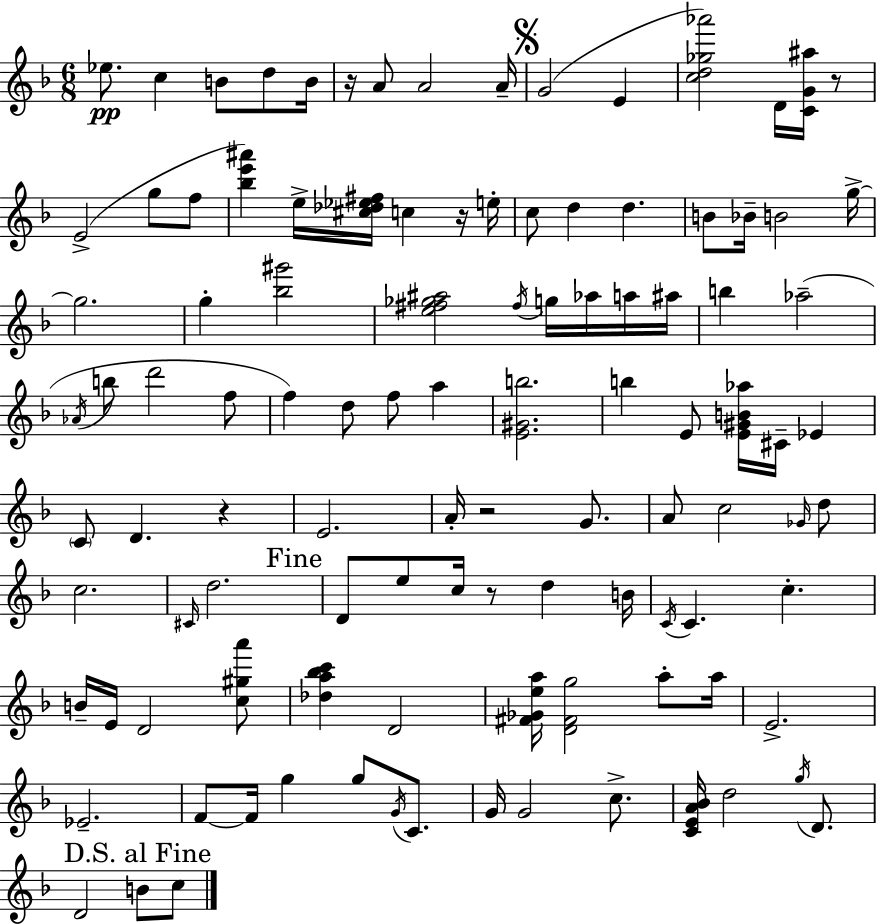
Eb5/e. C5/q B4/e D5/e B4/s R/s A4/e A4/h A4/s G4/h E4/q [C5,D5,Gb5,Ab6]/h D4/s [C4,G4,A#5]/s R/e E4/h G5/e F5/e [Bb5,E6,A#6]/q E5/s [C#5,Db5,Eb5,F#5]/s C5/q R/s E5/s C5/e D5/q D5/q. B4/e Bb4/s B4/h G5/s G5/h. G5/q [Bb5,G#6]/h [E5,F#5,Gb5,A#5]/h {F#5/s} G5/s Ab5/s A5/s A#5/s B5/q Ab5/h {Ab4/s} B5/e D6/h F5/e F5/q D5/e F5/e A5/q [E4,G#4,B5]/h. B5/q E4/e [E4,G#4,B4,Ab5]/s C#4/s Eb4/q C4/e D4/q. R/q E4/h. A4/s R/h G4/e. A4/e C5/h {Gb4/s} D5/e C5/h. {C#4/s} D5/h. D4/e E5/e C5/s R/e D5/q B4/s {C4/s} C4/q. C5/q. B4/s E4/s D4/h [C5,G#5,A6]/e [Db5,A5,Bb5,C6]/q D4/h [F#4,Gb4,E5,A5]/s [D4,F#4,G5]/h A5/e A5/s E4/h. Eb4/h. F4/e F4/s G5/q G5/e {G4/s} C4/e. G4/s G4/h C5/e. [C4,E4,A4,Bb4]/s D5/h {G5/s} D4/e. D4/h B4/e C5/e